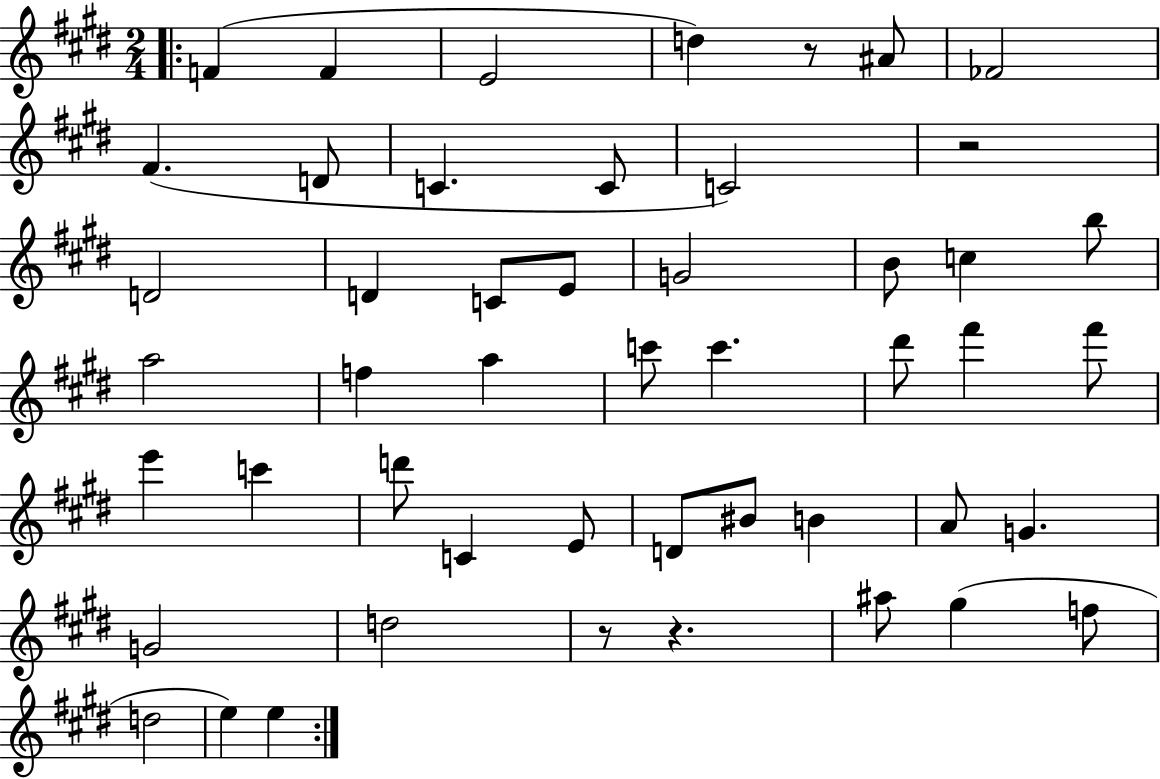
X:1
T:
M:2/4
L:1/8
K:E
|: (=F2 =F2 | E4 | =d2) z ^A | _F4 |
(F3 =D | =C3 =C | =C4) | z4 |
=D4 | =D2 =C E | =G4 | B =c2 b |
a4 | =f2 a2 | =c' =c'3 | d' f'2 f' |
e'2 =c'2 | =d' =C2 E | =D ^B =B2 | A =G3 |
=G4 | =d4 | z z3 | ^a (g2 =f |
=d4 | e2) e2 :|